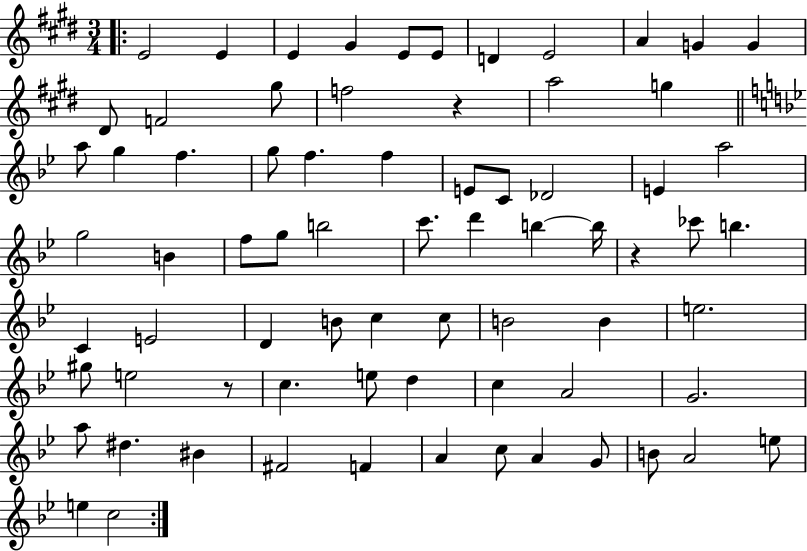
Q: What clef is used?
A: treble